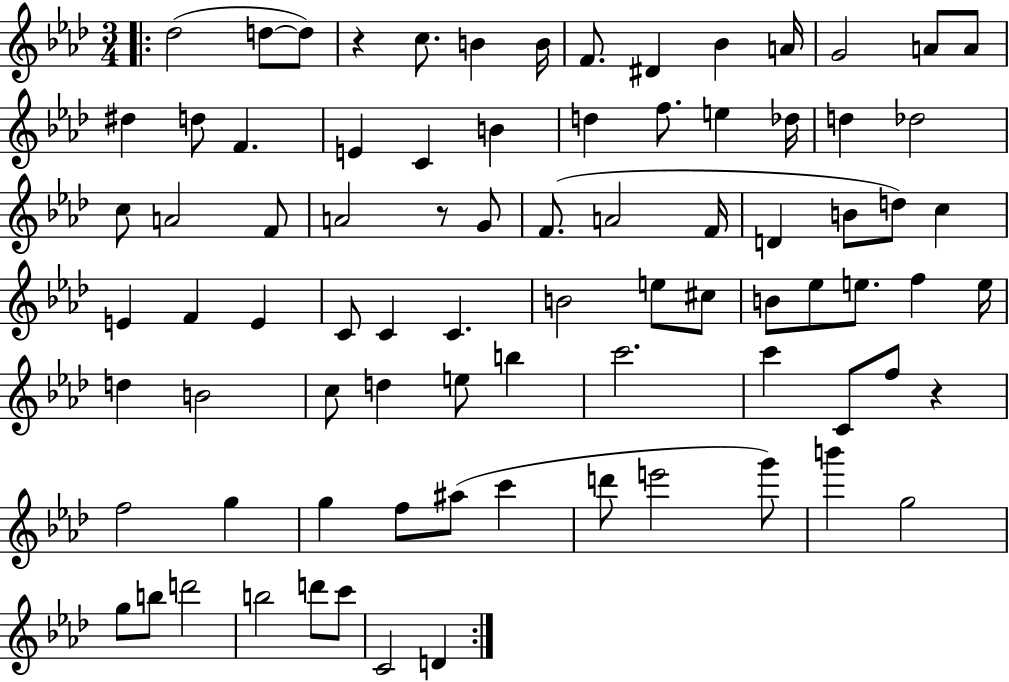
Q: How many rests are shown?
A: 3